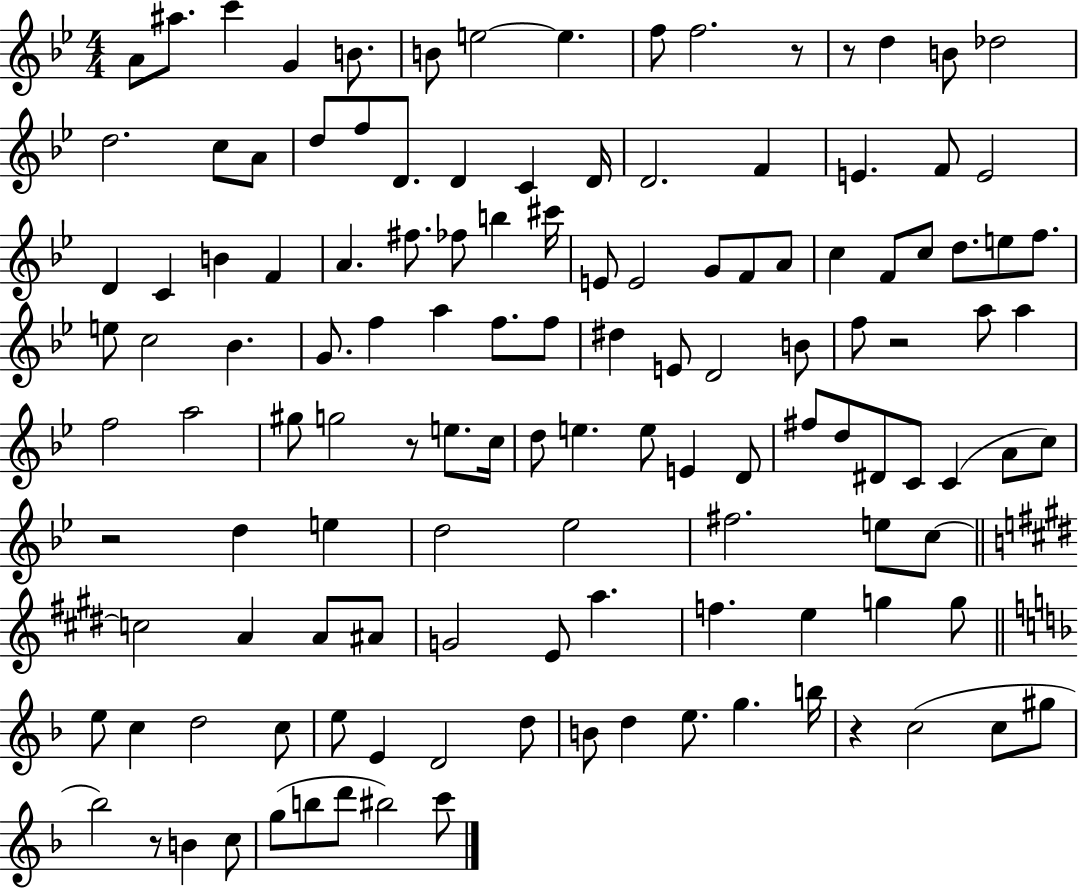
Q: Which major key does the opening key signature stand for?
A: Bb major